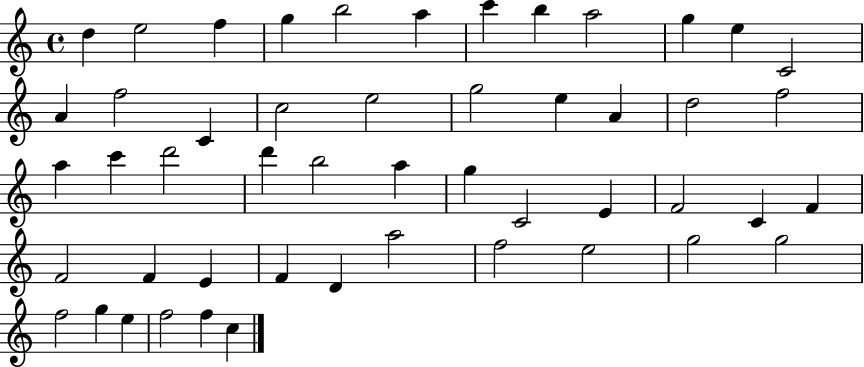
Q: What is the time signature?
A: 4/4